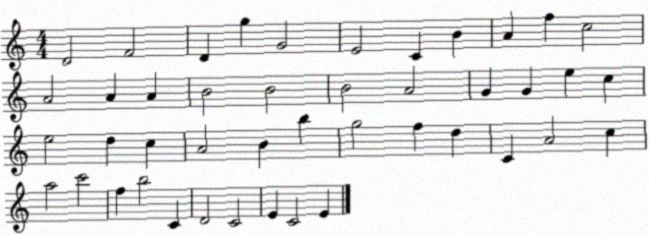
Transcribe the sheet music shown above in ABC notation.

X:1
T:
M:4/4
L:1/8
K:C
D4 F4 | D2 g2 G4 | E4 C2 B2 | A2 f2 c4 |
A4 A2 A2 | B4 B4 | B4 A4 | G2 G2 e2 c2 |
e4 d2 c2 | A4 B2 b2 | g4 f2 d2 | C2 A4 c2 |
a4 c'4 | f2 b4 C2 | D4 C4 | E2 C4 E2 |]